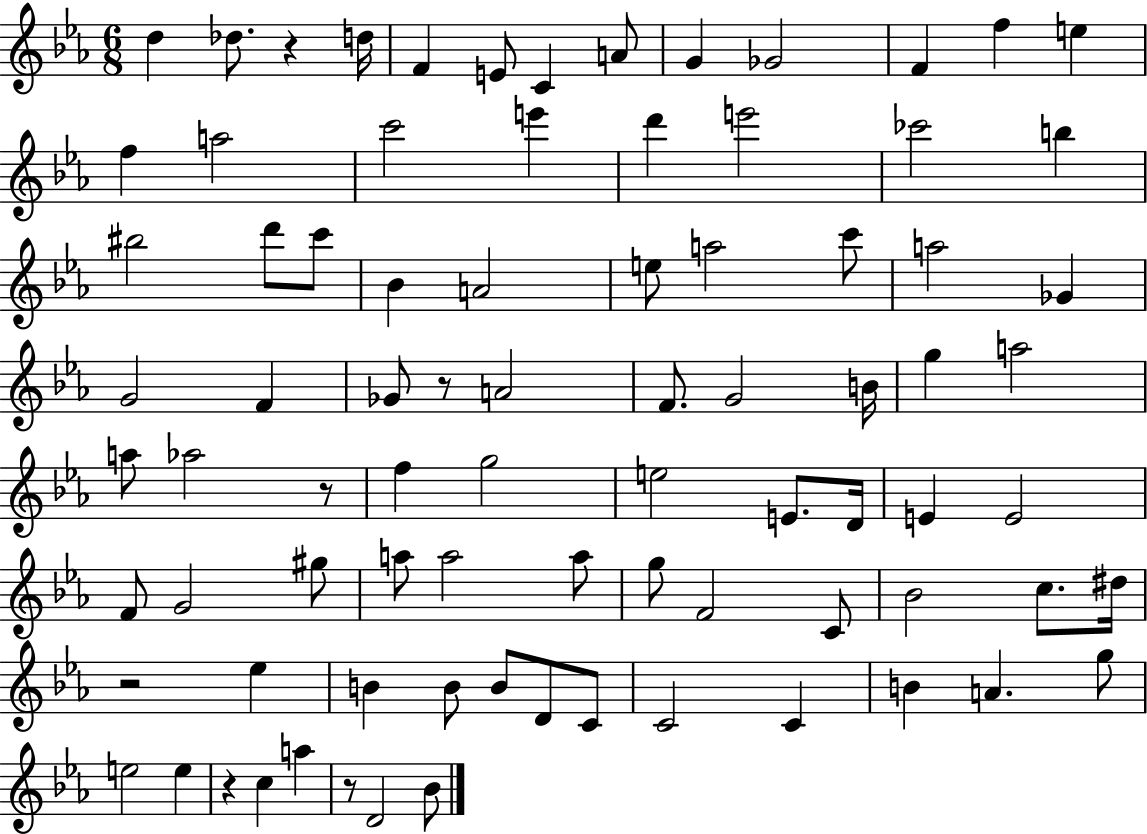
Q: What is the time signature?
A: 6/8